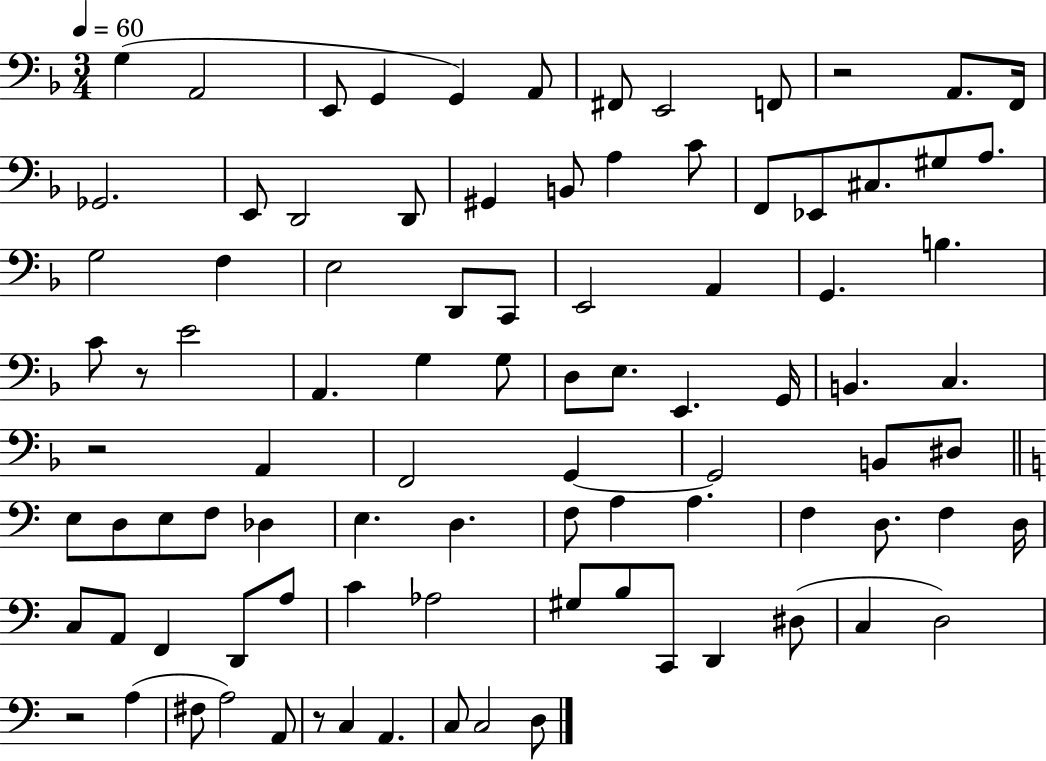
G3/q A2/h E2/e G2/q G2/q A2/e F#2/e E2/h F2/e R/h A2/e. F2/s Gb2/h. E2/e D2/h D2/e G#2/q B2/e A3/q C4/e F2/e Eb2/e C#3/e. G#3/e A3/e. G3/h F3/q E3/h D2/e C2/e E2/h A2/q G2/q. B3/q. C4/e R/e E4/h A2/q. G3/q G3/e D3/e E3/e. E2/q. G2/s B2/q. C3/q. R/h A2/q F2/h G2/q G2/h B2/e D#3/e E3/e D3/e E3/e F3/e Db3/q E3/q. D3/q. F3/e A3/q A3/q. F3/q D3/e. F3/q D3/s C3/e A2/e F2/q D2/e A3/e C4/q Ab3/h G#3/e B3/e C2/e D2/q D#3/e C3/q D3/h R/h A3/q F#3/e A3/h A2/e R/e C3/q A2/q. C3/e C3/h D3/e